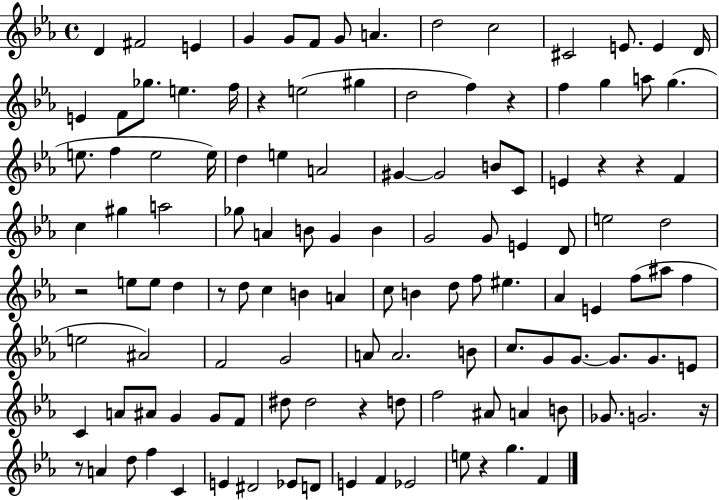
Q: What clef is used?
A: treble